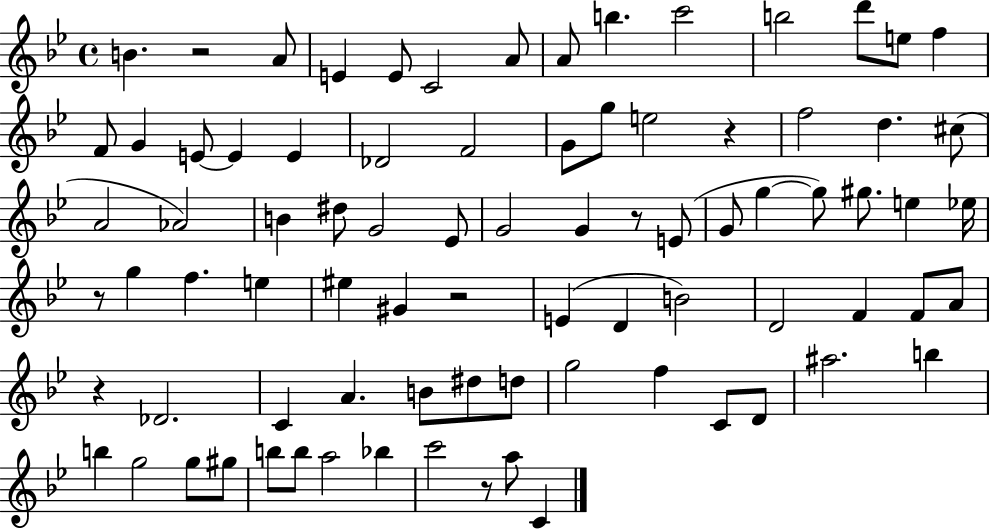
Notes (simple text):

B4/q. R/h A4/e E4/q E4/e C4/h A4/e A4/e B5/q. C6/h B5/h D6/e E5/e F5/q F4/e G4/q E4/e E4/q E4/q Db4/h F4/h G4/e G5/e E5/h R/q F5/h D5/q. C#5/e A4/h Ab4/h B4/q D#5/e G4/h Eb4/e G4/h G4/q R/e E4/e G4/e G5/q G5/e G#5/e. E5/q Eb5/s R/e G5/q F5/q. E5/q E#5/q G#4/q R/h E4/q D4/q B4/h D4/h F4/q F4/e A4/e R/q Db4/h. C4/q A4/q. B4/e D#5/e D5/e G5/h F5/q C4/e D4/e A#5/h. B5/q B5/q G5/h G5/e G#5/e B5/e B5/e A5/h Bb5/q C6/h R/e A5/e C4/q